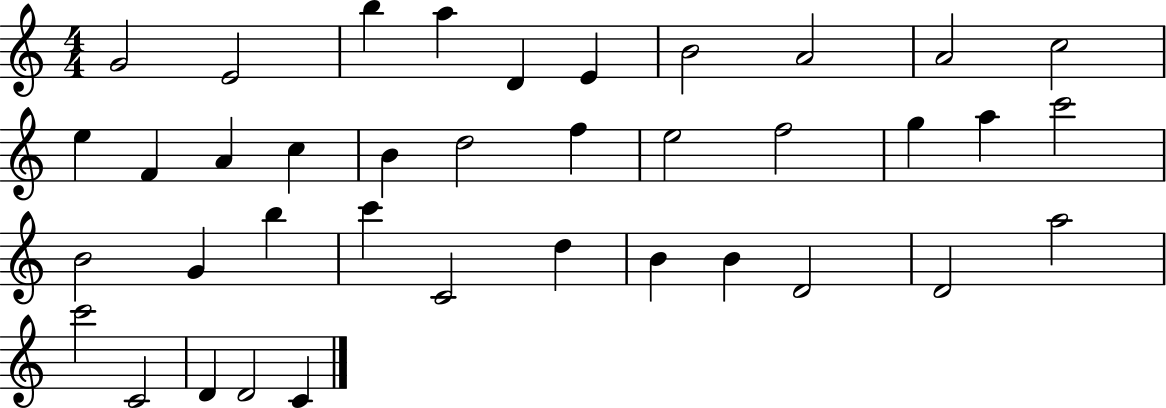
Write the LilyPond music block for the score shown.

{
  \clef treble
  \numericTimeSignature
  \time 4/4
  \key c \major
  g'2 e'2 | b''4 a''4 d'4 e'4 | b'2 a'2 | a'2 c''2 | \break e''4 f'4 a'4 c''4 | b'4 d''2 f''4 | e''2 f''2 | g''4 a''4 c'''2 | \break b'2 g'4 b''4 | c'''4 c'2 d''4 | b'4 b'4 d'2 | d'2 a''2 | \break c'''2 c'2 | d'4 d'2 c'4 | \bar "|."
}